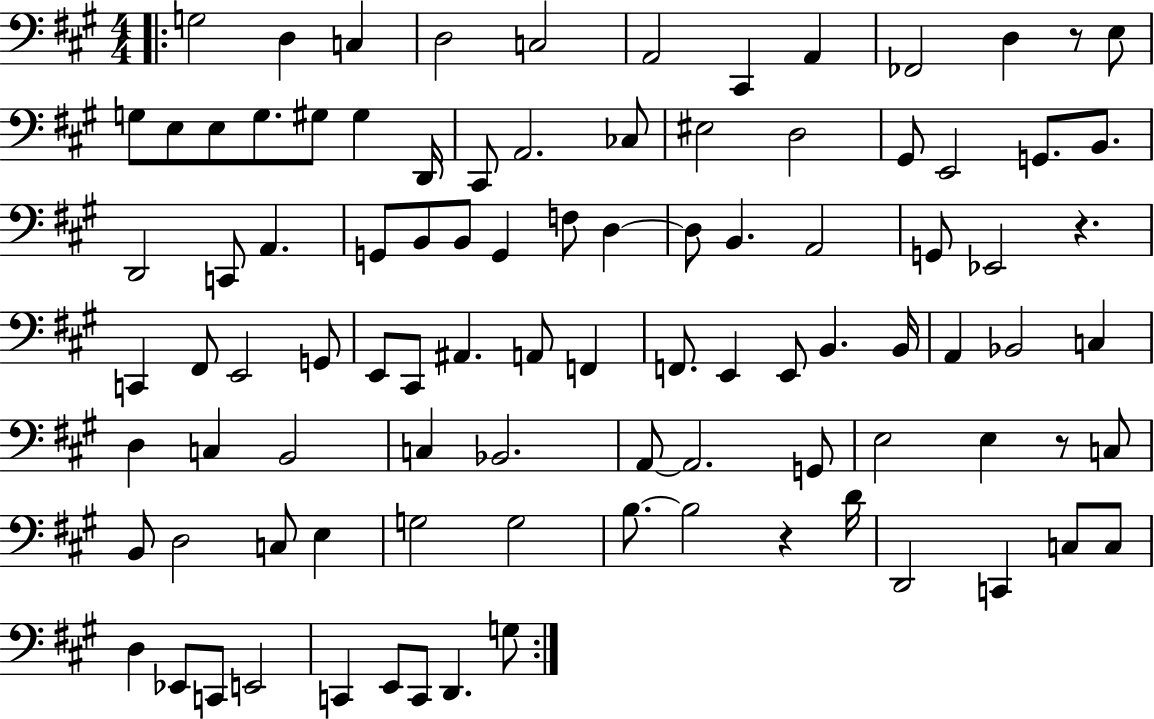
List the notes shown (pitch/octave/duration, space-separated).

G3/h D3/q C3/q D3/h C3/h A2/h C#2/q A2/q Fb2/h D3/q R/e E3/e G3/e E3/e E3/e G3/e. G#3/e G#3/q D2/s C#2/e A2/h. Cb3/e E#3/h D3/h G#2/e E2/h G2/e. B2/e. D2/h C2/e A2/q. G2/e B2/e B2/e G2/q F3/e D3/q D3/e B2/q. A2/h G2/e Eb2/h R/q. C2/q F#2/e E2/h G2/e E2/e C#2/e A#2/q. A2/e F2/q F2/e. E2/q E2/e B2/q. B2/s A2/q Bb2/h C3/q D3/q C3/q B2/h C3/q Bb2/h. A2/e A2/h. G2/e E3/h E3/q R/e C3/e B2/e D3/h C3/e E3/q G3/h G3/h B3/e. B3/h R/q D4/s D2/h C2/q C3/e C3/e D3/q Eb2/e C2/e E2/h C2/q E2/e C2/e D2/q. G3/e